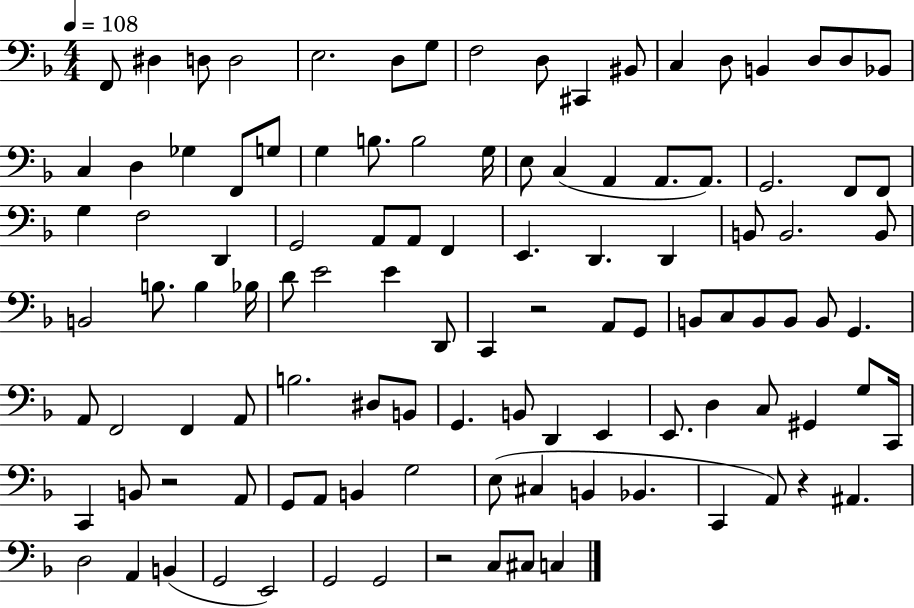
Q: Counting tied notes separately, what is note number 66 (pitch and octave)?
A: F2